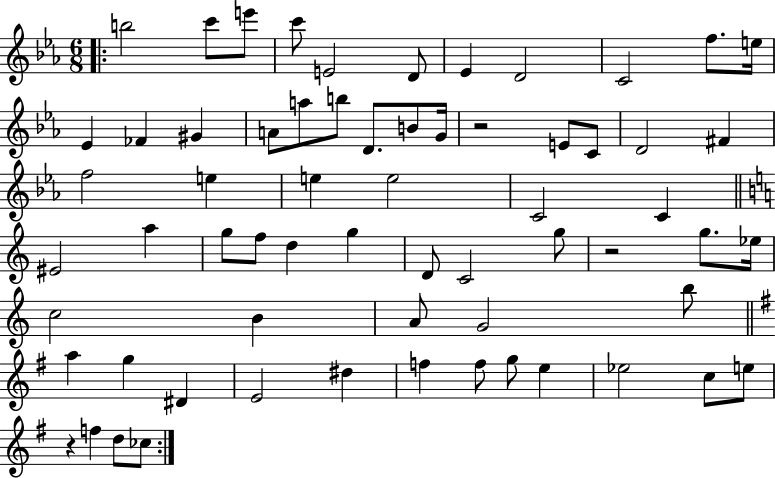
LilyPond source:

{
  \clef treble
  \numericTimeSignature
  \time 6/8
  \key ees \major
  \repeat volta 2 { \bar ".|:" b''2 c'''8 e'''8 | c'''8 e'2 d'8 | ees'4 d'2 | c'2 f''8. e''16 | \break ees'4 fes'4 gis'4 | a'8 a''8 b''8 d'8. b'8 g'16 | r2 e'8 c'8 | d'2 fis'4 | \break f''2 e''4 | e''4 e''2 | c'2 c'4 | \bar "||" \break \key c \major eis'2 a''4 | g''8 f''8 d''4 g''4 | d'8 c'2 g''8 | r2 g''8. ees''16 | \break c''2 b'4 | a'8 g'2 b''8 | \bar "||" \break \key e \minor a''4 g''4 dis'4 | e'2 dis''4 | f''4 f''8 g''8 e''4 | ees''2 c''8 e''8 | \break r4 f''4 d''8 ces''8 | }
}